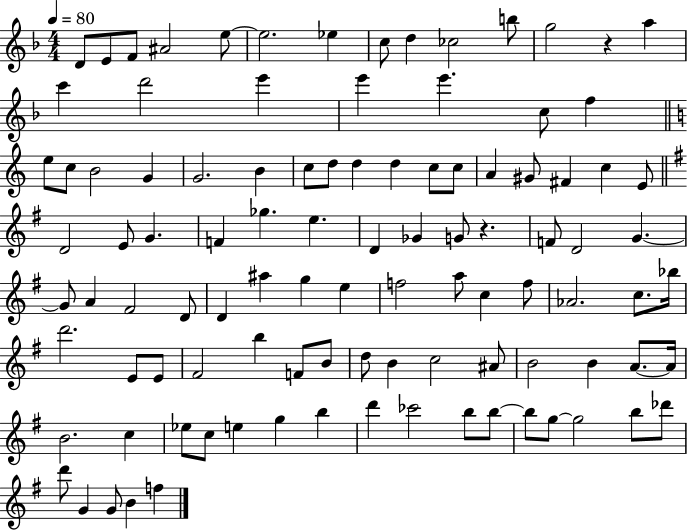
D4/e E4/e F4/e A#4/h E5/e E5/h. Eb5/q C5/e D5/q Cb5/h B5/e G5/h R/q A5/q C6/q D6/h E6/q E6/q E6/q. C5/e F5/q E5/e C5/e B4/h G4/q G4/h. B4/q C5/e D5/e D5/q D5/q C5/e C5/e A4/q G#4/e F#4/q C5/q E4/e D4/h E4/e G4/q. F4/q Gb5/q. E5/q. D4/q Gb4/q G4/e R/q. F4/e D4/h G4/q. G4/e A4/q F#4/h D4/e D4/q A#5/q G5/q E5/q F5/h A5/e C5/q F5/e Ab4/h. C5/e. Bb5/s D6/h. E4/e E4/e F#4/h B5/q F4/e B4/e D5/e B4/q C5/h A#4/e B4/h B4/q A4/e. A4/s B4/h. C5/q Eb5/e C5/e E5/q G5/q B5/q D6/q Cb6/h B5/e B5/e B5/e G5/e G5/h B5/e Db6/e D6/e G4/q G4/e B4/q F5/q